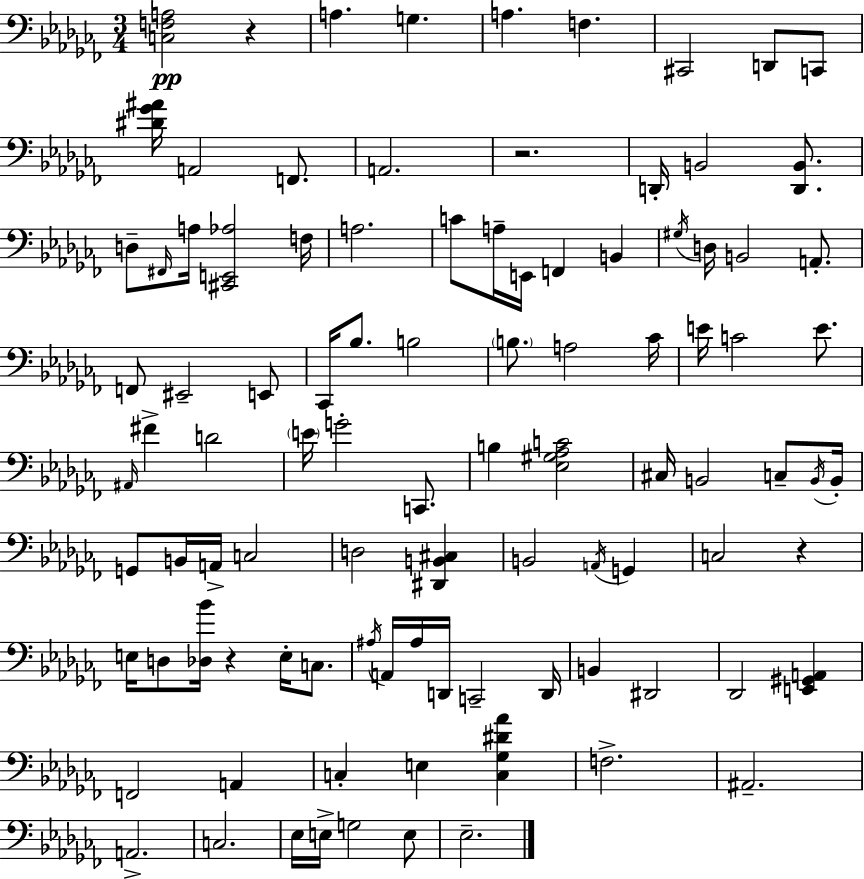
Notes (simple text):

[C3,F3,A3]/h R/q A3/q. G3/q. A3/q. F3/q. C#2/h D2/e C2/e [D#4,Gb4,A#4]/s A2/h F2/e. A2/h. R/h. D2/s B2/h [D2,B2]/e. D3/e {F#2/s} A3/s [C#2,E2,Ab3]/h F3/s A3/h. C4/e A3/s E2/s F2/q B2/q {G#3/s} D3/s B2/h A2/e. F2/e E#2/h E2/e Cb2/s Bb3/e. B3/h B3/e. A3/h Cb4/s E4/s C4/h E4/e. {A#2/s} F#4/q D4/h E4/s G4/h C2/e. B3/q [Eb3,G#3,Ab3,C4]/h C#3/s B2/h C3/e {B2/s} B2/s G2/e B2/s A2/s C3/h D3/h [D#2,B2,C#3]/q B2/h {A2/s} G2/q C3/h R/q E3/s D3/e [Db3,Bb4]/s R/q E3/s C3/e. {A#3/s} A2/s A#3/s D2/s C2/h D2/s B2/q D#2/h Db2/h [E2,G#2,A2]/q F2/h A2/q C3/q E3/q [C3,Gb3,D#4,Ab4]/q F3/h. A#2/h. A2/h. C3/h. Eb3/s E3/s G3/h E3/e Eb3/h.